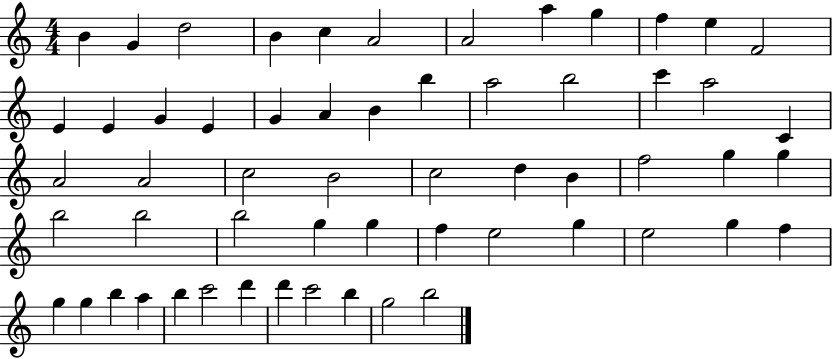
{
  \clef treble
  \numericTimeSignature
  \time 4/4
  \key c \major
  b'4 g'4 d''2 | b'4 c''4 a'2 | a'2 a''4 g''4 | f''4 e''4 f'2 | \break e'4 e'4 g'4 e'4 | g'4 a'4 b'4 b''4 | a''2 b''2 | c'''4 a''2 c'4 | \break a'2 a'2 | c''2 b'2 | c''2 d''4 b'4 | f''2 g''4 g''4 | \break b''2 b''2 | b''2 g''4 g''4 | f''4 e''2 g''4 | e''2 g''4 f''4 | \break g''4 g''4 b''4 a''4 | b''4 c'''2 d'''4 | d'''4 c'''2 b''4 | g''2 b''2 | \break \bar "|."
}